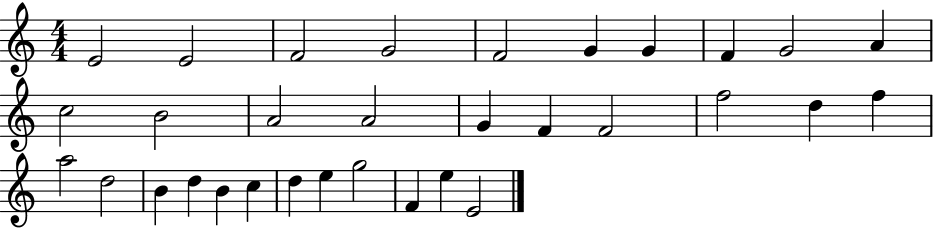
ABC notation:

X:1
T:
M:4/4
L:1/8
K:C
E4 E4 | F4 G4 | F4 G2 G2 | F2 G4 A2 |
c4 B4 | A4 A4 | G2 F2 F4 | f4 d2 f2 |
a4 d4 | B2 d2 B2 c2 | d2 e2 g4 | F2 e2 E4 |]